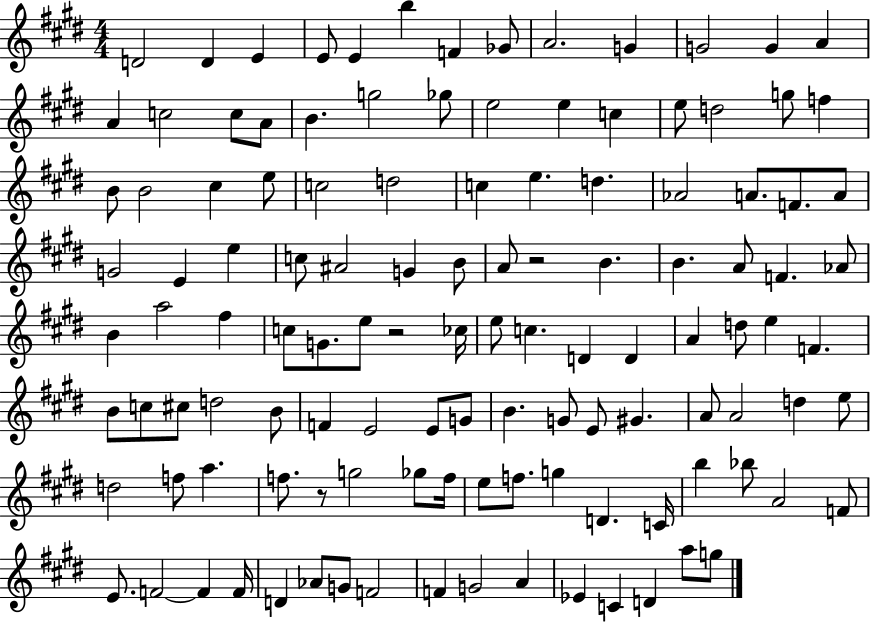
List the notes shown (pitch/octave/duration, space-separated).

D4/h D4/q E4/q E4/e E4/q B5/q F4/q Gb4/e A4/h. G4/q G4/h G4/q A4/q A4/q C5/h C5/e A4/e B4/q. G5/h Gb5/e E5/h E5/q C5/q E5/e D5/h G5/e F5/q B4/e B4/h C#5/q E5/e C5/h D5/h C5/q E5/q. D5/q. Ab4/h A4/e. F4/e. A4/e G4/h E4/q E5/q C5/e A#4/h G4/q B4/e A4/e R/h B4/q. B4/q. A4/e F4/q. Ab4/e B4/q A5/h F#5/q C5/e G4/e. E5/e R/h Cb5/s E5/e C5/q. D4/q D4/q A4/q D5/e E5/q F4/q. B4/e C5/e C#5/e D5/h B4/e F4/q E4/h E4/e G4/e B4/q. G4/e E4/e G#4/q. A4/e A4/h D5/q E5/e D5/h F5/e A5/q. F5/e. R/e G5/h Gb5/e F5/s E5/e F5/e. G5/q D4/q. C4/s B5/q Bb5/e A4/h F4/e E4/e. F4/h F4/q F4/s D4/q Ab4/e G4/e F4/h F4/q G4/h A4/q Eb4/q C4/q D4/q A5/e G5/e